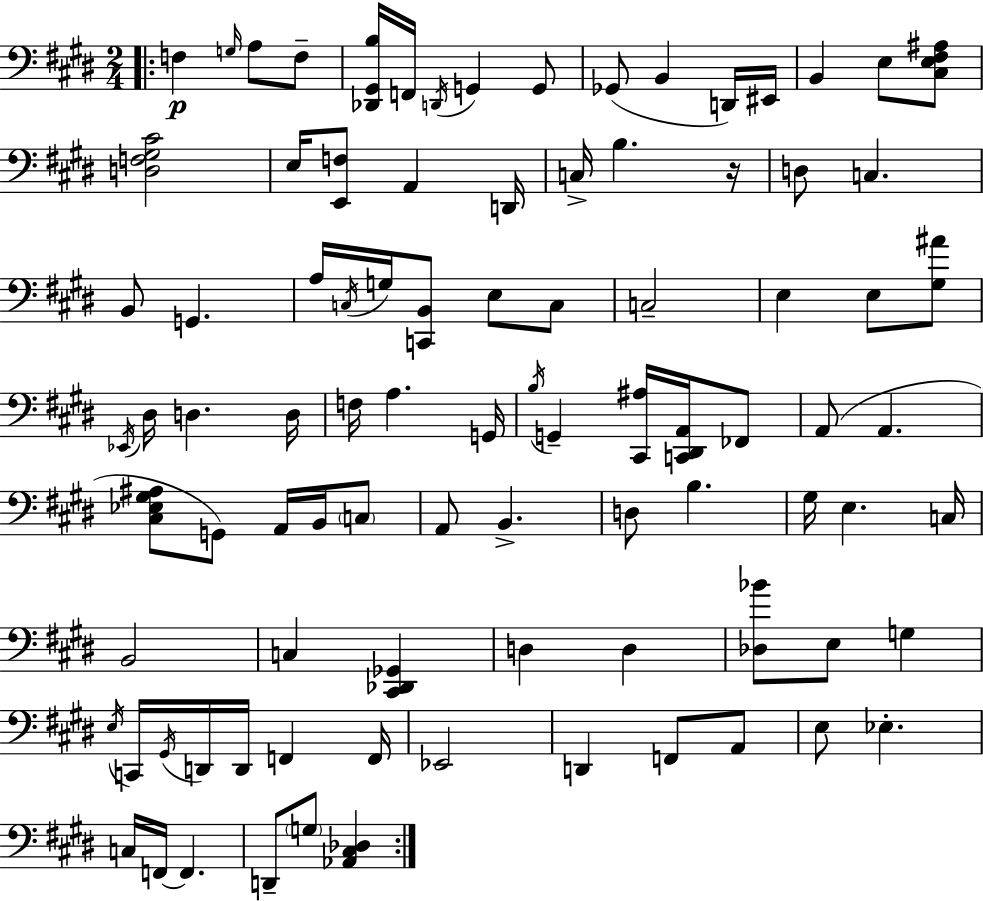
X:1
T:
M:2/4
L:1/8
K:E clef=bass
|: !p!=F,2 {=G,/2} A, !tenuto!=F, | [_D,,G,,B,]/2 =F,,/2 {/=D,,/2} =G,,2 =G,, | (_G,, B,,2 =D,,/2) ^E,,/2 | B,,2 E, [C,E,F,^A,] |
[=D,=F,G,C]4 | E,/2 [E,,=F,] A,,2 =D,,/2 | !accent!=C,/2 B,3 z/2 | =D, =C,3 |
B,, =G,,3 | A,/2 {/=C,/2} =G,/2 [=C,,B,,] E, =C, | !tenuto!=C,4 | E,2 E, [G,^A] |
{/_E,,/2} D,/2 =D,3 =D,/2 | =F,/2 A,3 =G,,/2 | {/B,/2} !tenuto!=G,,2 [C,,^A,]/2 [=C,,D,,=A,,]/2 _F,, | (A,, A,,3 |
[C,_E,G,^A,] =G,,) =A,,/2 B,,/2 =C, | A,, !accent!B,,3 | =D, B,3 | G,/2 E,3 =C,/2 |
B,,4 | =C,2 [^C,,_D,,_G,,]2 | =D,2 =D,2 | [_D,_B] E, =G,2 |
{/E,/2} =C,,/2 {/G,,/2} =D,,/2 =D,,/2 =F,,2 =F,,/2 | _E,,4 | =D,,2 =F,, A,, | E, ._E,3 |
=C,/2 =F,,/2- =F,,3 | !tenuto!=D,, =G, [_A,,C,_D,]2 :|